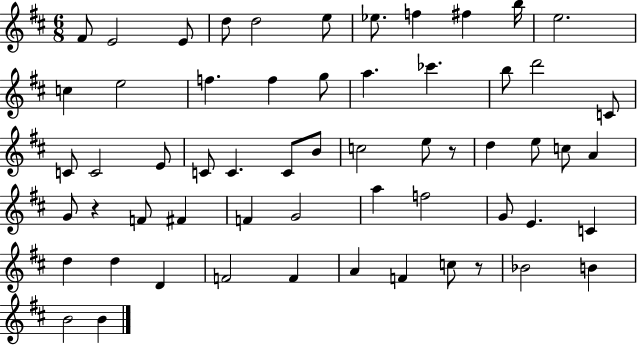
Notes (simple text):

F#4/e E4/h E4/e D5/e D5/h E5/e Eb5/e. F5/q F#5/q B5/s E5/h. C5/q E5/h F5/q. F5/q G5/e A5/q. Cb6/q. B5/e D6/h C4/e C4/e C4/h E4/e C4/e C4/q. C4/e B4/e C5/h E5/e R/e D5/q E5/e C5/e A4/q G4/e R/q F4/e F#4/q F4/q G4/h A5/q F5/h G4/e E4/q. C4/q D5/q D5/q D4/q F4/h F4/q A4/q F4/q C5/e R/e Bb4/h B4/q B4/h B4/q